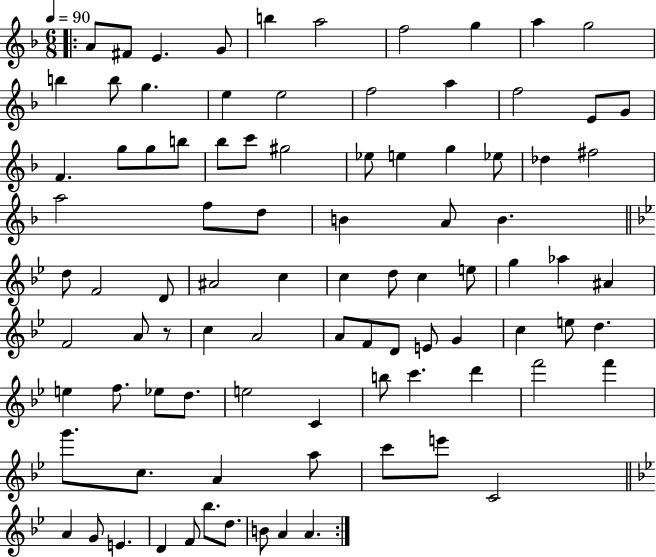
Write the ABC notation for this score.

X:1
T:
M:6/8
L:1/8
Q:1/4=90
K:F
|: A ^F E3 G | =b2 a4 | f4 g2 | a2 g4 |
=b2 =b g3 | e2 e4 | f4 a2 | f4 E G |
F3 g g =b | b c' ^g4 | _e =e2 g2 _e | _d2 ^f4 |
a4 f d | =B2 A =B3 ||
K:Gm
d F4 D | ^A4 c2 | c2 d c2 =e | g2 _a2 ^A2 |
F4 A z | c2 A4 | A F D =E G2 | c2 =e d3 |
=e2 f3/2 _e d3/2 | =e4 C2 | =b c'3 d'2 | f'4 f'2 |
g'3/2 c3/2 A2 a | c' =e' C4 ||
K:Gm
A2 G =E3 | D2 F b3/2 d3/2 | =B A2 A3 :|